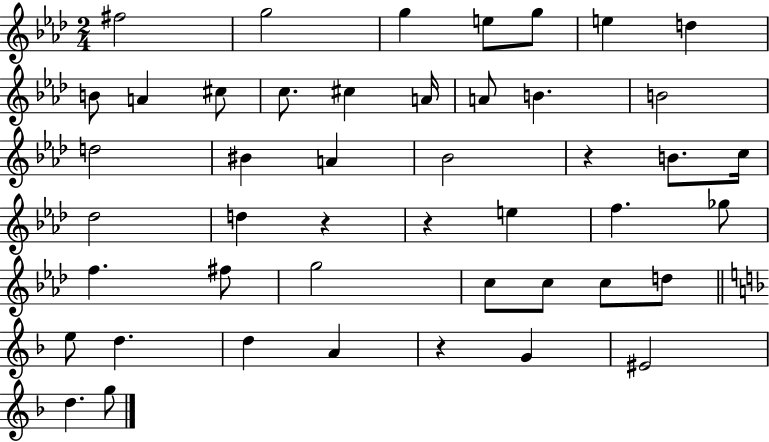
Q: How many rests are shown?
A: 4